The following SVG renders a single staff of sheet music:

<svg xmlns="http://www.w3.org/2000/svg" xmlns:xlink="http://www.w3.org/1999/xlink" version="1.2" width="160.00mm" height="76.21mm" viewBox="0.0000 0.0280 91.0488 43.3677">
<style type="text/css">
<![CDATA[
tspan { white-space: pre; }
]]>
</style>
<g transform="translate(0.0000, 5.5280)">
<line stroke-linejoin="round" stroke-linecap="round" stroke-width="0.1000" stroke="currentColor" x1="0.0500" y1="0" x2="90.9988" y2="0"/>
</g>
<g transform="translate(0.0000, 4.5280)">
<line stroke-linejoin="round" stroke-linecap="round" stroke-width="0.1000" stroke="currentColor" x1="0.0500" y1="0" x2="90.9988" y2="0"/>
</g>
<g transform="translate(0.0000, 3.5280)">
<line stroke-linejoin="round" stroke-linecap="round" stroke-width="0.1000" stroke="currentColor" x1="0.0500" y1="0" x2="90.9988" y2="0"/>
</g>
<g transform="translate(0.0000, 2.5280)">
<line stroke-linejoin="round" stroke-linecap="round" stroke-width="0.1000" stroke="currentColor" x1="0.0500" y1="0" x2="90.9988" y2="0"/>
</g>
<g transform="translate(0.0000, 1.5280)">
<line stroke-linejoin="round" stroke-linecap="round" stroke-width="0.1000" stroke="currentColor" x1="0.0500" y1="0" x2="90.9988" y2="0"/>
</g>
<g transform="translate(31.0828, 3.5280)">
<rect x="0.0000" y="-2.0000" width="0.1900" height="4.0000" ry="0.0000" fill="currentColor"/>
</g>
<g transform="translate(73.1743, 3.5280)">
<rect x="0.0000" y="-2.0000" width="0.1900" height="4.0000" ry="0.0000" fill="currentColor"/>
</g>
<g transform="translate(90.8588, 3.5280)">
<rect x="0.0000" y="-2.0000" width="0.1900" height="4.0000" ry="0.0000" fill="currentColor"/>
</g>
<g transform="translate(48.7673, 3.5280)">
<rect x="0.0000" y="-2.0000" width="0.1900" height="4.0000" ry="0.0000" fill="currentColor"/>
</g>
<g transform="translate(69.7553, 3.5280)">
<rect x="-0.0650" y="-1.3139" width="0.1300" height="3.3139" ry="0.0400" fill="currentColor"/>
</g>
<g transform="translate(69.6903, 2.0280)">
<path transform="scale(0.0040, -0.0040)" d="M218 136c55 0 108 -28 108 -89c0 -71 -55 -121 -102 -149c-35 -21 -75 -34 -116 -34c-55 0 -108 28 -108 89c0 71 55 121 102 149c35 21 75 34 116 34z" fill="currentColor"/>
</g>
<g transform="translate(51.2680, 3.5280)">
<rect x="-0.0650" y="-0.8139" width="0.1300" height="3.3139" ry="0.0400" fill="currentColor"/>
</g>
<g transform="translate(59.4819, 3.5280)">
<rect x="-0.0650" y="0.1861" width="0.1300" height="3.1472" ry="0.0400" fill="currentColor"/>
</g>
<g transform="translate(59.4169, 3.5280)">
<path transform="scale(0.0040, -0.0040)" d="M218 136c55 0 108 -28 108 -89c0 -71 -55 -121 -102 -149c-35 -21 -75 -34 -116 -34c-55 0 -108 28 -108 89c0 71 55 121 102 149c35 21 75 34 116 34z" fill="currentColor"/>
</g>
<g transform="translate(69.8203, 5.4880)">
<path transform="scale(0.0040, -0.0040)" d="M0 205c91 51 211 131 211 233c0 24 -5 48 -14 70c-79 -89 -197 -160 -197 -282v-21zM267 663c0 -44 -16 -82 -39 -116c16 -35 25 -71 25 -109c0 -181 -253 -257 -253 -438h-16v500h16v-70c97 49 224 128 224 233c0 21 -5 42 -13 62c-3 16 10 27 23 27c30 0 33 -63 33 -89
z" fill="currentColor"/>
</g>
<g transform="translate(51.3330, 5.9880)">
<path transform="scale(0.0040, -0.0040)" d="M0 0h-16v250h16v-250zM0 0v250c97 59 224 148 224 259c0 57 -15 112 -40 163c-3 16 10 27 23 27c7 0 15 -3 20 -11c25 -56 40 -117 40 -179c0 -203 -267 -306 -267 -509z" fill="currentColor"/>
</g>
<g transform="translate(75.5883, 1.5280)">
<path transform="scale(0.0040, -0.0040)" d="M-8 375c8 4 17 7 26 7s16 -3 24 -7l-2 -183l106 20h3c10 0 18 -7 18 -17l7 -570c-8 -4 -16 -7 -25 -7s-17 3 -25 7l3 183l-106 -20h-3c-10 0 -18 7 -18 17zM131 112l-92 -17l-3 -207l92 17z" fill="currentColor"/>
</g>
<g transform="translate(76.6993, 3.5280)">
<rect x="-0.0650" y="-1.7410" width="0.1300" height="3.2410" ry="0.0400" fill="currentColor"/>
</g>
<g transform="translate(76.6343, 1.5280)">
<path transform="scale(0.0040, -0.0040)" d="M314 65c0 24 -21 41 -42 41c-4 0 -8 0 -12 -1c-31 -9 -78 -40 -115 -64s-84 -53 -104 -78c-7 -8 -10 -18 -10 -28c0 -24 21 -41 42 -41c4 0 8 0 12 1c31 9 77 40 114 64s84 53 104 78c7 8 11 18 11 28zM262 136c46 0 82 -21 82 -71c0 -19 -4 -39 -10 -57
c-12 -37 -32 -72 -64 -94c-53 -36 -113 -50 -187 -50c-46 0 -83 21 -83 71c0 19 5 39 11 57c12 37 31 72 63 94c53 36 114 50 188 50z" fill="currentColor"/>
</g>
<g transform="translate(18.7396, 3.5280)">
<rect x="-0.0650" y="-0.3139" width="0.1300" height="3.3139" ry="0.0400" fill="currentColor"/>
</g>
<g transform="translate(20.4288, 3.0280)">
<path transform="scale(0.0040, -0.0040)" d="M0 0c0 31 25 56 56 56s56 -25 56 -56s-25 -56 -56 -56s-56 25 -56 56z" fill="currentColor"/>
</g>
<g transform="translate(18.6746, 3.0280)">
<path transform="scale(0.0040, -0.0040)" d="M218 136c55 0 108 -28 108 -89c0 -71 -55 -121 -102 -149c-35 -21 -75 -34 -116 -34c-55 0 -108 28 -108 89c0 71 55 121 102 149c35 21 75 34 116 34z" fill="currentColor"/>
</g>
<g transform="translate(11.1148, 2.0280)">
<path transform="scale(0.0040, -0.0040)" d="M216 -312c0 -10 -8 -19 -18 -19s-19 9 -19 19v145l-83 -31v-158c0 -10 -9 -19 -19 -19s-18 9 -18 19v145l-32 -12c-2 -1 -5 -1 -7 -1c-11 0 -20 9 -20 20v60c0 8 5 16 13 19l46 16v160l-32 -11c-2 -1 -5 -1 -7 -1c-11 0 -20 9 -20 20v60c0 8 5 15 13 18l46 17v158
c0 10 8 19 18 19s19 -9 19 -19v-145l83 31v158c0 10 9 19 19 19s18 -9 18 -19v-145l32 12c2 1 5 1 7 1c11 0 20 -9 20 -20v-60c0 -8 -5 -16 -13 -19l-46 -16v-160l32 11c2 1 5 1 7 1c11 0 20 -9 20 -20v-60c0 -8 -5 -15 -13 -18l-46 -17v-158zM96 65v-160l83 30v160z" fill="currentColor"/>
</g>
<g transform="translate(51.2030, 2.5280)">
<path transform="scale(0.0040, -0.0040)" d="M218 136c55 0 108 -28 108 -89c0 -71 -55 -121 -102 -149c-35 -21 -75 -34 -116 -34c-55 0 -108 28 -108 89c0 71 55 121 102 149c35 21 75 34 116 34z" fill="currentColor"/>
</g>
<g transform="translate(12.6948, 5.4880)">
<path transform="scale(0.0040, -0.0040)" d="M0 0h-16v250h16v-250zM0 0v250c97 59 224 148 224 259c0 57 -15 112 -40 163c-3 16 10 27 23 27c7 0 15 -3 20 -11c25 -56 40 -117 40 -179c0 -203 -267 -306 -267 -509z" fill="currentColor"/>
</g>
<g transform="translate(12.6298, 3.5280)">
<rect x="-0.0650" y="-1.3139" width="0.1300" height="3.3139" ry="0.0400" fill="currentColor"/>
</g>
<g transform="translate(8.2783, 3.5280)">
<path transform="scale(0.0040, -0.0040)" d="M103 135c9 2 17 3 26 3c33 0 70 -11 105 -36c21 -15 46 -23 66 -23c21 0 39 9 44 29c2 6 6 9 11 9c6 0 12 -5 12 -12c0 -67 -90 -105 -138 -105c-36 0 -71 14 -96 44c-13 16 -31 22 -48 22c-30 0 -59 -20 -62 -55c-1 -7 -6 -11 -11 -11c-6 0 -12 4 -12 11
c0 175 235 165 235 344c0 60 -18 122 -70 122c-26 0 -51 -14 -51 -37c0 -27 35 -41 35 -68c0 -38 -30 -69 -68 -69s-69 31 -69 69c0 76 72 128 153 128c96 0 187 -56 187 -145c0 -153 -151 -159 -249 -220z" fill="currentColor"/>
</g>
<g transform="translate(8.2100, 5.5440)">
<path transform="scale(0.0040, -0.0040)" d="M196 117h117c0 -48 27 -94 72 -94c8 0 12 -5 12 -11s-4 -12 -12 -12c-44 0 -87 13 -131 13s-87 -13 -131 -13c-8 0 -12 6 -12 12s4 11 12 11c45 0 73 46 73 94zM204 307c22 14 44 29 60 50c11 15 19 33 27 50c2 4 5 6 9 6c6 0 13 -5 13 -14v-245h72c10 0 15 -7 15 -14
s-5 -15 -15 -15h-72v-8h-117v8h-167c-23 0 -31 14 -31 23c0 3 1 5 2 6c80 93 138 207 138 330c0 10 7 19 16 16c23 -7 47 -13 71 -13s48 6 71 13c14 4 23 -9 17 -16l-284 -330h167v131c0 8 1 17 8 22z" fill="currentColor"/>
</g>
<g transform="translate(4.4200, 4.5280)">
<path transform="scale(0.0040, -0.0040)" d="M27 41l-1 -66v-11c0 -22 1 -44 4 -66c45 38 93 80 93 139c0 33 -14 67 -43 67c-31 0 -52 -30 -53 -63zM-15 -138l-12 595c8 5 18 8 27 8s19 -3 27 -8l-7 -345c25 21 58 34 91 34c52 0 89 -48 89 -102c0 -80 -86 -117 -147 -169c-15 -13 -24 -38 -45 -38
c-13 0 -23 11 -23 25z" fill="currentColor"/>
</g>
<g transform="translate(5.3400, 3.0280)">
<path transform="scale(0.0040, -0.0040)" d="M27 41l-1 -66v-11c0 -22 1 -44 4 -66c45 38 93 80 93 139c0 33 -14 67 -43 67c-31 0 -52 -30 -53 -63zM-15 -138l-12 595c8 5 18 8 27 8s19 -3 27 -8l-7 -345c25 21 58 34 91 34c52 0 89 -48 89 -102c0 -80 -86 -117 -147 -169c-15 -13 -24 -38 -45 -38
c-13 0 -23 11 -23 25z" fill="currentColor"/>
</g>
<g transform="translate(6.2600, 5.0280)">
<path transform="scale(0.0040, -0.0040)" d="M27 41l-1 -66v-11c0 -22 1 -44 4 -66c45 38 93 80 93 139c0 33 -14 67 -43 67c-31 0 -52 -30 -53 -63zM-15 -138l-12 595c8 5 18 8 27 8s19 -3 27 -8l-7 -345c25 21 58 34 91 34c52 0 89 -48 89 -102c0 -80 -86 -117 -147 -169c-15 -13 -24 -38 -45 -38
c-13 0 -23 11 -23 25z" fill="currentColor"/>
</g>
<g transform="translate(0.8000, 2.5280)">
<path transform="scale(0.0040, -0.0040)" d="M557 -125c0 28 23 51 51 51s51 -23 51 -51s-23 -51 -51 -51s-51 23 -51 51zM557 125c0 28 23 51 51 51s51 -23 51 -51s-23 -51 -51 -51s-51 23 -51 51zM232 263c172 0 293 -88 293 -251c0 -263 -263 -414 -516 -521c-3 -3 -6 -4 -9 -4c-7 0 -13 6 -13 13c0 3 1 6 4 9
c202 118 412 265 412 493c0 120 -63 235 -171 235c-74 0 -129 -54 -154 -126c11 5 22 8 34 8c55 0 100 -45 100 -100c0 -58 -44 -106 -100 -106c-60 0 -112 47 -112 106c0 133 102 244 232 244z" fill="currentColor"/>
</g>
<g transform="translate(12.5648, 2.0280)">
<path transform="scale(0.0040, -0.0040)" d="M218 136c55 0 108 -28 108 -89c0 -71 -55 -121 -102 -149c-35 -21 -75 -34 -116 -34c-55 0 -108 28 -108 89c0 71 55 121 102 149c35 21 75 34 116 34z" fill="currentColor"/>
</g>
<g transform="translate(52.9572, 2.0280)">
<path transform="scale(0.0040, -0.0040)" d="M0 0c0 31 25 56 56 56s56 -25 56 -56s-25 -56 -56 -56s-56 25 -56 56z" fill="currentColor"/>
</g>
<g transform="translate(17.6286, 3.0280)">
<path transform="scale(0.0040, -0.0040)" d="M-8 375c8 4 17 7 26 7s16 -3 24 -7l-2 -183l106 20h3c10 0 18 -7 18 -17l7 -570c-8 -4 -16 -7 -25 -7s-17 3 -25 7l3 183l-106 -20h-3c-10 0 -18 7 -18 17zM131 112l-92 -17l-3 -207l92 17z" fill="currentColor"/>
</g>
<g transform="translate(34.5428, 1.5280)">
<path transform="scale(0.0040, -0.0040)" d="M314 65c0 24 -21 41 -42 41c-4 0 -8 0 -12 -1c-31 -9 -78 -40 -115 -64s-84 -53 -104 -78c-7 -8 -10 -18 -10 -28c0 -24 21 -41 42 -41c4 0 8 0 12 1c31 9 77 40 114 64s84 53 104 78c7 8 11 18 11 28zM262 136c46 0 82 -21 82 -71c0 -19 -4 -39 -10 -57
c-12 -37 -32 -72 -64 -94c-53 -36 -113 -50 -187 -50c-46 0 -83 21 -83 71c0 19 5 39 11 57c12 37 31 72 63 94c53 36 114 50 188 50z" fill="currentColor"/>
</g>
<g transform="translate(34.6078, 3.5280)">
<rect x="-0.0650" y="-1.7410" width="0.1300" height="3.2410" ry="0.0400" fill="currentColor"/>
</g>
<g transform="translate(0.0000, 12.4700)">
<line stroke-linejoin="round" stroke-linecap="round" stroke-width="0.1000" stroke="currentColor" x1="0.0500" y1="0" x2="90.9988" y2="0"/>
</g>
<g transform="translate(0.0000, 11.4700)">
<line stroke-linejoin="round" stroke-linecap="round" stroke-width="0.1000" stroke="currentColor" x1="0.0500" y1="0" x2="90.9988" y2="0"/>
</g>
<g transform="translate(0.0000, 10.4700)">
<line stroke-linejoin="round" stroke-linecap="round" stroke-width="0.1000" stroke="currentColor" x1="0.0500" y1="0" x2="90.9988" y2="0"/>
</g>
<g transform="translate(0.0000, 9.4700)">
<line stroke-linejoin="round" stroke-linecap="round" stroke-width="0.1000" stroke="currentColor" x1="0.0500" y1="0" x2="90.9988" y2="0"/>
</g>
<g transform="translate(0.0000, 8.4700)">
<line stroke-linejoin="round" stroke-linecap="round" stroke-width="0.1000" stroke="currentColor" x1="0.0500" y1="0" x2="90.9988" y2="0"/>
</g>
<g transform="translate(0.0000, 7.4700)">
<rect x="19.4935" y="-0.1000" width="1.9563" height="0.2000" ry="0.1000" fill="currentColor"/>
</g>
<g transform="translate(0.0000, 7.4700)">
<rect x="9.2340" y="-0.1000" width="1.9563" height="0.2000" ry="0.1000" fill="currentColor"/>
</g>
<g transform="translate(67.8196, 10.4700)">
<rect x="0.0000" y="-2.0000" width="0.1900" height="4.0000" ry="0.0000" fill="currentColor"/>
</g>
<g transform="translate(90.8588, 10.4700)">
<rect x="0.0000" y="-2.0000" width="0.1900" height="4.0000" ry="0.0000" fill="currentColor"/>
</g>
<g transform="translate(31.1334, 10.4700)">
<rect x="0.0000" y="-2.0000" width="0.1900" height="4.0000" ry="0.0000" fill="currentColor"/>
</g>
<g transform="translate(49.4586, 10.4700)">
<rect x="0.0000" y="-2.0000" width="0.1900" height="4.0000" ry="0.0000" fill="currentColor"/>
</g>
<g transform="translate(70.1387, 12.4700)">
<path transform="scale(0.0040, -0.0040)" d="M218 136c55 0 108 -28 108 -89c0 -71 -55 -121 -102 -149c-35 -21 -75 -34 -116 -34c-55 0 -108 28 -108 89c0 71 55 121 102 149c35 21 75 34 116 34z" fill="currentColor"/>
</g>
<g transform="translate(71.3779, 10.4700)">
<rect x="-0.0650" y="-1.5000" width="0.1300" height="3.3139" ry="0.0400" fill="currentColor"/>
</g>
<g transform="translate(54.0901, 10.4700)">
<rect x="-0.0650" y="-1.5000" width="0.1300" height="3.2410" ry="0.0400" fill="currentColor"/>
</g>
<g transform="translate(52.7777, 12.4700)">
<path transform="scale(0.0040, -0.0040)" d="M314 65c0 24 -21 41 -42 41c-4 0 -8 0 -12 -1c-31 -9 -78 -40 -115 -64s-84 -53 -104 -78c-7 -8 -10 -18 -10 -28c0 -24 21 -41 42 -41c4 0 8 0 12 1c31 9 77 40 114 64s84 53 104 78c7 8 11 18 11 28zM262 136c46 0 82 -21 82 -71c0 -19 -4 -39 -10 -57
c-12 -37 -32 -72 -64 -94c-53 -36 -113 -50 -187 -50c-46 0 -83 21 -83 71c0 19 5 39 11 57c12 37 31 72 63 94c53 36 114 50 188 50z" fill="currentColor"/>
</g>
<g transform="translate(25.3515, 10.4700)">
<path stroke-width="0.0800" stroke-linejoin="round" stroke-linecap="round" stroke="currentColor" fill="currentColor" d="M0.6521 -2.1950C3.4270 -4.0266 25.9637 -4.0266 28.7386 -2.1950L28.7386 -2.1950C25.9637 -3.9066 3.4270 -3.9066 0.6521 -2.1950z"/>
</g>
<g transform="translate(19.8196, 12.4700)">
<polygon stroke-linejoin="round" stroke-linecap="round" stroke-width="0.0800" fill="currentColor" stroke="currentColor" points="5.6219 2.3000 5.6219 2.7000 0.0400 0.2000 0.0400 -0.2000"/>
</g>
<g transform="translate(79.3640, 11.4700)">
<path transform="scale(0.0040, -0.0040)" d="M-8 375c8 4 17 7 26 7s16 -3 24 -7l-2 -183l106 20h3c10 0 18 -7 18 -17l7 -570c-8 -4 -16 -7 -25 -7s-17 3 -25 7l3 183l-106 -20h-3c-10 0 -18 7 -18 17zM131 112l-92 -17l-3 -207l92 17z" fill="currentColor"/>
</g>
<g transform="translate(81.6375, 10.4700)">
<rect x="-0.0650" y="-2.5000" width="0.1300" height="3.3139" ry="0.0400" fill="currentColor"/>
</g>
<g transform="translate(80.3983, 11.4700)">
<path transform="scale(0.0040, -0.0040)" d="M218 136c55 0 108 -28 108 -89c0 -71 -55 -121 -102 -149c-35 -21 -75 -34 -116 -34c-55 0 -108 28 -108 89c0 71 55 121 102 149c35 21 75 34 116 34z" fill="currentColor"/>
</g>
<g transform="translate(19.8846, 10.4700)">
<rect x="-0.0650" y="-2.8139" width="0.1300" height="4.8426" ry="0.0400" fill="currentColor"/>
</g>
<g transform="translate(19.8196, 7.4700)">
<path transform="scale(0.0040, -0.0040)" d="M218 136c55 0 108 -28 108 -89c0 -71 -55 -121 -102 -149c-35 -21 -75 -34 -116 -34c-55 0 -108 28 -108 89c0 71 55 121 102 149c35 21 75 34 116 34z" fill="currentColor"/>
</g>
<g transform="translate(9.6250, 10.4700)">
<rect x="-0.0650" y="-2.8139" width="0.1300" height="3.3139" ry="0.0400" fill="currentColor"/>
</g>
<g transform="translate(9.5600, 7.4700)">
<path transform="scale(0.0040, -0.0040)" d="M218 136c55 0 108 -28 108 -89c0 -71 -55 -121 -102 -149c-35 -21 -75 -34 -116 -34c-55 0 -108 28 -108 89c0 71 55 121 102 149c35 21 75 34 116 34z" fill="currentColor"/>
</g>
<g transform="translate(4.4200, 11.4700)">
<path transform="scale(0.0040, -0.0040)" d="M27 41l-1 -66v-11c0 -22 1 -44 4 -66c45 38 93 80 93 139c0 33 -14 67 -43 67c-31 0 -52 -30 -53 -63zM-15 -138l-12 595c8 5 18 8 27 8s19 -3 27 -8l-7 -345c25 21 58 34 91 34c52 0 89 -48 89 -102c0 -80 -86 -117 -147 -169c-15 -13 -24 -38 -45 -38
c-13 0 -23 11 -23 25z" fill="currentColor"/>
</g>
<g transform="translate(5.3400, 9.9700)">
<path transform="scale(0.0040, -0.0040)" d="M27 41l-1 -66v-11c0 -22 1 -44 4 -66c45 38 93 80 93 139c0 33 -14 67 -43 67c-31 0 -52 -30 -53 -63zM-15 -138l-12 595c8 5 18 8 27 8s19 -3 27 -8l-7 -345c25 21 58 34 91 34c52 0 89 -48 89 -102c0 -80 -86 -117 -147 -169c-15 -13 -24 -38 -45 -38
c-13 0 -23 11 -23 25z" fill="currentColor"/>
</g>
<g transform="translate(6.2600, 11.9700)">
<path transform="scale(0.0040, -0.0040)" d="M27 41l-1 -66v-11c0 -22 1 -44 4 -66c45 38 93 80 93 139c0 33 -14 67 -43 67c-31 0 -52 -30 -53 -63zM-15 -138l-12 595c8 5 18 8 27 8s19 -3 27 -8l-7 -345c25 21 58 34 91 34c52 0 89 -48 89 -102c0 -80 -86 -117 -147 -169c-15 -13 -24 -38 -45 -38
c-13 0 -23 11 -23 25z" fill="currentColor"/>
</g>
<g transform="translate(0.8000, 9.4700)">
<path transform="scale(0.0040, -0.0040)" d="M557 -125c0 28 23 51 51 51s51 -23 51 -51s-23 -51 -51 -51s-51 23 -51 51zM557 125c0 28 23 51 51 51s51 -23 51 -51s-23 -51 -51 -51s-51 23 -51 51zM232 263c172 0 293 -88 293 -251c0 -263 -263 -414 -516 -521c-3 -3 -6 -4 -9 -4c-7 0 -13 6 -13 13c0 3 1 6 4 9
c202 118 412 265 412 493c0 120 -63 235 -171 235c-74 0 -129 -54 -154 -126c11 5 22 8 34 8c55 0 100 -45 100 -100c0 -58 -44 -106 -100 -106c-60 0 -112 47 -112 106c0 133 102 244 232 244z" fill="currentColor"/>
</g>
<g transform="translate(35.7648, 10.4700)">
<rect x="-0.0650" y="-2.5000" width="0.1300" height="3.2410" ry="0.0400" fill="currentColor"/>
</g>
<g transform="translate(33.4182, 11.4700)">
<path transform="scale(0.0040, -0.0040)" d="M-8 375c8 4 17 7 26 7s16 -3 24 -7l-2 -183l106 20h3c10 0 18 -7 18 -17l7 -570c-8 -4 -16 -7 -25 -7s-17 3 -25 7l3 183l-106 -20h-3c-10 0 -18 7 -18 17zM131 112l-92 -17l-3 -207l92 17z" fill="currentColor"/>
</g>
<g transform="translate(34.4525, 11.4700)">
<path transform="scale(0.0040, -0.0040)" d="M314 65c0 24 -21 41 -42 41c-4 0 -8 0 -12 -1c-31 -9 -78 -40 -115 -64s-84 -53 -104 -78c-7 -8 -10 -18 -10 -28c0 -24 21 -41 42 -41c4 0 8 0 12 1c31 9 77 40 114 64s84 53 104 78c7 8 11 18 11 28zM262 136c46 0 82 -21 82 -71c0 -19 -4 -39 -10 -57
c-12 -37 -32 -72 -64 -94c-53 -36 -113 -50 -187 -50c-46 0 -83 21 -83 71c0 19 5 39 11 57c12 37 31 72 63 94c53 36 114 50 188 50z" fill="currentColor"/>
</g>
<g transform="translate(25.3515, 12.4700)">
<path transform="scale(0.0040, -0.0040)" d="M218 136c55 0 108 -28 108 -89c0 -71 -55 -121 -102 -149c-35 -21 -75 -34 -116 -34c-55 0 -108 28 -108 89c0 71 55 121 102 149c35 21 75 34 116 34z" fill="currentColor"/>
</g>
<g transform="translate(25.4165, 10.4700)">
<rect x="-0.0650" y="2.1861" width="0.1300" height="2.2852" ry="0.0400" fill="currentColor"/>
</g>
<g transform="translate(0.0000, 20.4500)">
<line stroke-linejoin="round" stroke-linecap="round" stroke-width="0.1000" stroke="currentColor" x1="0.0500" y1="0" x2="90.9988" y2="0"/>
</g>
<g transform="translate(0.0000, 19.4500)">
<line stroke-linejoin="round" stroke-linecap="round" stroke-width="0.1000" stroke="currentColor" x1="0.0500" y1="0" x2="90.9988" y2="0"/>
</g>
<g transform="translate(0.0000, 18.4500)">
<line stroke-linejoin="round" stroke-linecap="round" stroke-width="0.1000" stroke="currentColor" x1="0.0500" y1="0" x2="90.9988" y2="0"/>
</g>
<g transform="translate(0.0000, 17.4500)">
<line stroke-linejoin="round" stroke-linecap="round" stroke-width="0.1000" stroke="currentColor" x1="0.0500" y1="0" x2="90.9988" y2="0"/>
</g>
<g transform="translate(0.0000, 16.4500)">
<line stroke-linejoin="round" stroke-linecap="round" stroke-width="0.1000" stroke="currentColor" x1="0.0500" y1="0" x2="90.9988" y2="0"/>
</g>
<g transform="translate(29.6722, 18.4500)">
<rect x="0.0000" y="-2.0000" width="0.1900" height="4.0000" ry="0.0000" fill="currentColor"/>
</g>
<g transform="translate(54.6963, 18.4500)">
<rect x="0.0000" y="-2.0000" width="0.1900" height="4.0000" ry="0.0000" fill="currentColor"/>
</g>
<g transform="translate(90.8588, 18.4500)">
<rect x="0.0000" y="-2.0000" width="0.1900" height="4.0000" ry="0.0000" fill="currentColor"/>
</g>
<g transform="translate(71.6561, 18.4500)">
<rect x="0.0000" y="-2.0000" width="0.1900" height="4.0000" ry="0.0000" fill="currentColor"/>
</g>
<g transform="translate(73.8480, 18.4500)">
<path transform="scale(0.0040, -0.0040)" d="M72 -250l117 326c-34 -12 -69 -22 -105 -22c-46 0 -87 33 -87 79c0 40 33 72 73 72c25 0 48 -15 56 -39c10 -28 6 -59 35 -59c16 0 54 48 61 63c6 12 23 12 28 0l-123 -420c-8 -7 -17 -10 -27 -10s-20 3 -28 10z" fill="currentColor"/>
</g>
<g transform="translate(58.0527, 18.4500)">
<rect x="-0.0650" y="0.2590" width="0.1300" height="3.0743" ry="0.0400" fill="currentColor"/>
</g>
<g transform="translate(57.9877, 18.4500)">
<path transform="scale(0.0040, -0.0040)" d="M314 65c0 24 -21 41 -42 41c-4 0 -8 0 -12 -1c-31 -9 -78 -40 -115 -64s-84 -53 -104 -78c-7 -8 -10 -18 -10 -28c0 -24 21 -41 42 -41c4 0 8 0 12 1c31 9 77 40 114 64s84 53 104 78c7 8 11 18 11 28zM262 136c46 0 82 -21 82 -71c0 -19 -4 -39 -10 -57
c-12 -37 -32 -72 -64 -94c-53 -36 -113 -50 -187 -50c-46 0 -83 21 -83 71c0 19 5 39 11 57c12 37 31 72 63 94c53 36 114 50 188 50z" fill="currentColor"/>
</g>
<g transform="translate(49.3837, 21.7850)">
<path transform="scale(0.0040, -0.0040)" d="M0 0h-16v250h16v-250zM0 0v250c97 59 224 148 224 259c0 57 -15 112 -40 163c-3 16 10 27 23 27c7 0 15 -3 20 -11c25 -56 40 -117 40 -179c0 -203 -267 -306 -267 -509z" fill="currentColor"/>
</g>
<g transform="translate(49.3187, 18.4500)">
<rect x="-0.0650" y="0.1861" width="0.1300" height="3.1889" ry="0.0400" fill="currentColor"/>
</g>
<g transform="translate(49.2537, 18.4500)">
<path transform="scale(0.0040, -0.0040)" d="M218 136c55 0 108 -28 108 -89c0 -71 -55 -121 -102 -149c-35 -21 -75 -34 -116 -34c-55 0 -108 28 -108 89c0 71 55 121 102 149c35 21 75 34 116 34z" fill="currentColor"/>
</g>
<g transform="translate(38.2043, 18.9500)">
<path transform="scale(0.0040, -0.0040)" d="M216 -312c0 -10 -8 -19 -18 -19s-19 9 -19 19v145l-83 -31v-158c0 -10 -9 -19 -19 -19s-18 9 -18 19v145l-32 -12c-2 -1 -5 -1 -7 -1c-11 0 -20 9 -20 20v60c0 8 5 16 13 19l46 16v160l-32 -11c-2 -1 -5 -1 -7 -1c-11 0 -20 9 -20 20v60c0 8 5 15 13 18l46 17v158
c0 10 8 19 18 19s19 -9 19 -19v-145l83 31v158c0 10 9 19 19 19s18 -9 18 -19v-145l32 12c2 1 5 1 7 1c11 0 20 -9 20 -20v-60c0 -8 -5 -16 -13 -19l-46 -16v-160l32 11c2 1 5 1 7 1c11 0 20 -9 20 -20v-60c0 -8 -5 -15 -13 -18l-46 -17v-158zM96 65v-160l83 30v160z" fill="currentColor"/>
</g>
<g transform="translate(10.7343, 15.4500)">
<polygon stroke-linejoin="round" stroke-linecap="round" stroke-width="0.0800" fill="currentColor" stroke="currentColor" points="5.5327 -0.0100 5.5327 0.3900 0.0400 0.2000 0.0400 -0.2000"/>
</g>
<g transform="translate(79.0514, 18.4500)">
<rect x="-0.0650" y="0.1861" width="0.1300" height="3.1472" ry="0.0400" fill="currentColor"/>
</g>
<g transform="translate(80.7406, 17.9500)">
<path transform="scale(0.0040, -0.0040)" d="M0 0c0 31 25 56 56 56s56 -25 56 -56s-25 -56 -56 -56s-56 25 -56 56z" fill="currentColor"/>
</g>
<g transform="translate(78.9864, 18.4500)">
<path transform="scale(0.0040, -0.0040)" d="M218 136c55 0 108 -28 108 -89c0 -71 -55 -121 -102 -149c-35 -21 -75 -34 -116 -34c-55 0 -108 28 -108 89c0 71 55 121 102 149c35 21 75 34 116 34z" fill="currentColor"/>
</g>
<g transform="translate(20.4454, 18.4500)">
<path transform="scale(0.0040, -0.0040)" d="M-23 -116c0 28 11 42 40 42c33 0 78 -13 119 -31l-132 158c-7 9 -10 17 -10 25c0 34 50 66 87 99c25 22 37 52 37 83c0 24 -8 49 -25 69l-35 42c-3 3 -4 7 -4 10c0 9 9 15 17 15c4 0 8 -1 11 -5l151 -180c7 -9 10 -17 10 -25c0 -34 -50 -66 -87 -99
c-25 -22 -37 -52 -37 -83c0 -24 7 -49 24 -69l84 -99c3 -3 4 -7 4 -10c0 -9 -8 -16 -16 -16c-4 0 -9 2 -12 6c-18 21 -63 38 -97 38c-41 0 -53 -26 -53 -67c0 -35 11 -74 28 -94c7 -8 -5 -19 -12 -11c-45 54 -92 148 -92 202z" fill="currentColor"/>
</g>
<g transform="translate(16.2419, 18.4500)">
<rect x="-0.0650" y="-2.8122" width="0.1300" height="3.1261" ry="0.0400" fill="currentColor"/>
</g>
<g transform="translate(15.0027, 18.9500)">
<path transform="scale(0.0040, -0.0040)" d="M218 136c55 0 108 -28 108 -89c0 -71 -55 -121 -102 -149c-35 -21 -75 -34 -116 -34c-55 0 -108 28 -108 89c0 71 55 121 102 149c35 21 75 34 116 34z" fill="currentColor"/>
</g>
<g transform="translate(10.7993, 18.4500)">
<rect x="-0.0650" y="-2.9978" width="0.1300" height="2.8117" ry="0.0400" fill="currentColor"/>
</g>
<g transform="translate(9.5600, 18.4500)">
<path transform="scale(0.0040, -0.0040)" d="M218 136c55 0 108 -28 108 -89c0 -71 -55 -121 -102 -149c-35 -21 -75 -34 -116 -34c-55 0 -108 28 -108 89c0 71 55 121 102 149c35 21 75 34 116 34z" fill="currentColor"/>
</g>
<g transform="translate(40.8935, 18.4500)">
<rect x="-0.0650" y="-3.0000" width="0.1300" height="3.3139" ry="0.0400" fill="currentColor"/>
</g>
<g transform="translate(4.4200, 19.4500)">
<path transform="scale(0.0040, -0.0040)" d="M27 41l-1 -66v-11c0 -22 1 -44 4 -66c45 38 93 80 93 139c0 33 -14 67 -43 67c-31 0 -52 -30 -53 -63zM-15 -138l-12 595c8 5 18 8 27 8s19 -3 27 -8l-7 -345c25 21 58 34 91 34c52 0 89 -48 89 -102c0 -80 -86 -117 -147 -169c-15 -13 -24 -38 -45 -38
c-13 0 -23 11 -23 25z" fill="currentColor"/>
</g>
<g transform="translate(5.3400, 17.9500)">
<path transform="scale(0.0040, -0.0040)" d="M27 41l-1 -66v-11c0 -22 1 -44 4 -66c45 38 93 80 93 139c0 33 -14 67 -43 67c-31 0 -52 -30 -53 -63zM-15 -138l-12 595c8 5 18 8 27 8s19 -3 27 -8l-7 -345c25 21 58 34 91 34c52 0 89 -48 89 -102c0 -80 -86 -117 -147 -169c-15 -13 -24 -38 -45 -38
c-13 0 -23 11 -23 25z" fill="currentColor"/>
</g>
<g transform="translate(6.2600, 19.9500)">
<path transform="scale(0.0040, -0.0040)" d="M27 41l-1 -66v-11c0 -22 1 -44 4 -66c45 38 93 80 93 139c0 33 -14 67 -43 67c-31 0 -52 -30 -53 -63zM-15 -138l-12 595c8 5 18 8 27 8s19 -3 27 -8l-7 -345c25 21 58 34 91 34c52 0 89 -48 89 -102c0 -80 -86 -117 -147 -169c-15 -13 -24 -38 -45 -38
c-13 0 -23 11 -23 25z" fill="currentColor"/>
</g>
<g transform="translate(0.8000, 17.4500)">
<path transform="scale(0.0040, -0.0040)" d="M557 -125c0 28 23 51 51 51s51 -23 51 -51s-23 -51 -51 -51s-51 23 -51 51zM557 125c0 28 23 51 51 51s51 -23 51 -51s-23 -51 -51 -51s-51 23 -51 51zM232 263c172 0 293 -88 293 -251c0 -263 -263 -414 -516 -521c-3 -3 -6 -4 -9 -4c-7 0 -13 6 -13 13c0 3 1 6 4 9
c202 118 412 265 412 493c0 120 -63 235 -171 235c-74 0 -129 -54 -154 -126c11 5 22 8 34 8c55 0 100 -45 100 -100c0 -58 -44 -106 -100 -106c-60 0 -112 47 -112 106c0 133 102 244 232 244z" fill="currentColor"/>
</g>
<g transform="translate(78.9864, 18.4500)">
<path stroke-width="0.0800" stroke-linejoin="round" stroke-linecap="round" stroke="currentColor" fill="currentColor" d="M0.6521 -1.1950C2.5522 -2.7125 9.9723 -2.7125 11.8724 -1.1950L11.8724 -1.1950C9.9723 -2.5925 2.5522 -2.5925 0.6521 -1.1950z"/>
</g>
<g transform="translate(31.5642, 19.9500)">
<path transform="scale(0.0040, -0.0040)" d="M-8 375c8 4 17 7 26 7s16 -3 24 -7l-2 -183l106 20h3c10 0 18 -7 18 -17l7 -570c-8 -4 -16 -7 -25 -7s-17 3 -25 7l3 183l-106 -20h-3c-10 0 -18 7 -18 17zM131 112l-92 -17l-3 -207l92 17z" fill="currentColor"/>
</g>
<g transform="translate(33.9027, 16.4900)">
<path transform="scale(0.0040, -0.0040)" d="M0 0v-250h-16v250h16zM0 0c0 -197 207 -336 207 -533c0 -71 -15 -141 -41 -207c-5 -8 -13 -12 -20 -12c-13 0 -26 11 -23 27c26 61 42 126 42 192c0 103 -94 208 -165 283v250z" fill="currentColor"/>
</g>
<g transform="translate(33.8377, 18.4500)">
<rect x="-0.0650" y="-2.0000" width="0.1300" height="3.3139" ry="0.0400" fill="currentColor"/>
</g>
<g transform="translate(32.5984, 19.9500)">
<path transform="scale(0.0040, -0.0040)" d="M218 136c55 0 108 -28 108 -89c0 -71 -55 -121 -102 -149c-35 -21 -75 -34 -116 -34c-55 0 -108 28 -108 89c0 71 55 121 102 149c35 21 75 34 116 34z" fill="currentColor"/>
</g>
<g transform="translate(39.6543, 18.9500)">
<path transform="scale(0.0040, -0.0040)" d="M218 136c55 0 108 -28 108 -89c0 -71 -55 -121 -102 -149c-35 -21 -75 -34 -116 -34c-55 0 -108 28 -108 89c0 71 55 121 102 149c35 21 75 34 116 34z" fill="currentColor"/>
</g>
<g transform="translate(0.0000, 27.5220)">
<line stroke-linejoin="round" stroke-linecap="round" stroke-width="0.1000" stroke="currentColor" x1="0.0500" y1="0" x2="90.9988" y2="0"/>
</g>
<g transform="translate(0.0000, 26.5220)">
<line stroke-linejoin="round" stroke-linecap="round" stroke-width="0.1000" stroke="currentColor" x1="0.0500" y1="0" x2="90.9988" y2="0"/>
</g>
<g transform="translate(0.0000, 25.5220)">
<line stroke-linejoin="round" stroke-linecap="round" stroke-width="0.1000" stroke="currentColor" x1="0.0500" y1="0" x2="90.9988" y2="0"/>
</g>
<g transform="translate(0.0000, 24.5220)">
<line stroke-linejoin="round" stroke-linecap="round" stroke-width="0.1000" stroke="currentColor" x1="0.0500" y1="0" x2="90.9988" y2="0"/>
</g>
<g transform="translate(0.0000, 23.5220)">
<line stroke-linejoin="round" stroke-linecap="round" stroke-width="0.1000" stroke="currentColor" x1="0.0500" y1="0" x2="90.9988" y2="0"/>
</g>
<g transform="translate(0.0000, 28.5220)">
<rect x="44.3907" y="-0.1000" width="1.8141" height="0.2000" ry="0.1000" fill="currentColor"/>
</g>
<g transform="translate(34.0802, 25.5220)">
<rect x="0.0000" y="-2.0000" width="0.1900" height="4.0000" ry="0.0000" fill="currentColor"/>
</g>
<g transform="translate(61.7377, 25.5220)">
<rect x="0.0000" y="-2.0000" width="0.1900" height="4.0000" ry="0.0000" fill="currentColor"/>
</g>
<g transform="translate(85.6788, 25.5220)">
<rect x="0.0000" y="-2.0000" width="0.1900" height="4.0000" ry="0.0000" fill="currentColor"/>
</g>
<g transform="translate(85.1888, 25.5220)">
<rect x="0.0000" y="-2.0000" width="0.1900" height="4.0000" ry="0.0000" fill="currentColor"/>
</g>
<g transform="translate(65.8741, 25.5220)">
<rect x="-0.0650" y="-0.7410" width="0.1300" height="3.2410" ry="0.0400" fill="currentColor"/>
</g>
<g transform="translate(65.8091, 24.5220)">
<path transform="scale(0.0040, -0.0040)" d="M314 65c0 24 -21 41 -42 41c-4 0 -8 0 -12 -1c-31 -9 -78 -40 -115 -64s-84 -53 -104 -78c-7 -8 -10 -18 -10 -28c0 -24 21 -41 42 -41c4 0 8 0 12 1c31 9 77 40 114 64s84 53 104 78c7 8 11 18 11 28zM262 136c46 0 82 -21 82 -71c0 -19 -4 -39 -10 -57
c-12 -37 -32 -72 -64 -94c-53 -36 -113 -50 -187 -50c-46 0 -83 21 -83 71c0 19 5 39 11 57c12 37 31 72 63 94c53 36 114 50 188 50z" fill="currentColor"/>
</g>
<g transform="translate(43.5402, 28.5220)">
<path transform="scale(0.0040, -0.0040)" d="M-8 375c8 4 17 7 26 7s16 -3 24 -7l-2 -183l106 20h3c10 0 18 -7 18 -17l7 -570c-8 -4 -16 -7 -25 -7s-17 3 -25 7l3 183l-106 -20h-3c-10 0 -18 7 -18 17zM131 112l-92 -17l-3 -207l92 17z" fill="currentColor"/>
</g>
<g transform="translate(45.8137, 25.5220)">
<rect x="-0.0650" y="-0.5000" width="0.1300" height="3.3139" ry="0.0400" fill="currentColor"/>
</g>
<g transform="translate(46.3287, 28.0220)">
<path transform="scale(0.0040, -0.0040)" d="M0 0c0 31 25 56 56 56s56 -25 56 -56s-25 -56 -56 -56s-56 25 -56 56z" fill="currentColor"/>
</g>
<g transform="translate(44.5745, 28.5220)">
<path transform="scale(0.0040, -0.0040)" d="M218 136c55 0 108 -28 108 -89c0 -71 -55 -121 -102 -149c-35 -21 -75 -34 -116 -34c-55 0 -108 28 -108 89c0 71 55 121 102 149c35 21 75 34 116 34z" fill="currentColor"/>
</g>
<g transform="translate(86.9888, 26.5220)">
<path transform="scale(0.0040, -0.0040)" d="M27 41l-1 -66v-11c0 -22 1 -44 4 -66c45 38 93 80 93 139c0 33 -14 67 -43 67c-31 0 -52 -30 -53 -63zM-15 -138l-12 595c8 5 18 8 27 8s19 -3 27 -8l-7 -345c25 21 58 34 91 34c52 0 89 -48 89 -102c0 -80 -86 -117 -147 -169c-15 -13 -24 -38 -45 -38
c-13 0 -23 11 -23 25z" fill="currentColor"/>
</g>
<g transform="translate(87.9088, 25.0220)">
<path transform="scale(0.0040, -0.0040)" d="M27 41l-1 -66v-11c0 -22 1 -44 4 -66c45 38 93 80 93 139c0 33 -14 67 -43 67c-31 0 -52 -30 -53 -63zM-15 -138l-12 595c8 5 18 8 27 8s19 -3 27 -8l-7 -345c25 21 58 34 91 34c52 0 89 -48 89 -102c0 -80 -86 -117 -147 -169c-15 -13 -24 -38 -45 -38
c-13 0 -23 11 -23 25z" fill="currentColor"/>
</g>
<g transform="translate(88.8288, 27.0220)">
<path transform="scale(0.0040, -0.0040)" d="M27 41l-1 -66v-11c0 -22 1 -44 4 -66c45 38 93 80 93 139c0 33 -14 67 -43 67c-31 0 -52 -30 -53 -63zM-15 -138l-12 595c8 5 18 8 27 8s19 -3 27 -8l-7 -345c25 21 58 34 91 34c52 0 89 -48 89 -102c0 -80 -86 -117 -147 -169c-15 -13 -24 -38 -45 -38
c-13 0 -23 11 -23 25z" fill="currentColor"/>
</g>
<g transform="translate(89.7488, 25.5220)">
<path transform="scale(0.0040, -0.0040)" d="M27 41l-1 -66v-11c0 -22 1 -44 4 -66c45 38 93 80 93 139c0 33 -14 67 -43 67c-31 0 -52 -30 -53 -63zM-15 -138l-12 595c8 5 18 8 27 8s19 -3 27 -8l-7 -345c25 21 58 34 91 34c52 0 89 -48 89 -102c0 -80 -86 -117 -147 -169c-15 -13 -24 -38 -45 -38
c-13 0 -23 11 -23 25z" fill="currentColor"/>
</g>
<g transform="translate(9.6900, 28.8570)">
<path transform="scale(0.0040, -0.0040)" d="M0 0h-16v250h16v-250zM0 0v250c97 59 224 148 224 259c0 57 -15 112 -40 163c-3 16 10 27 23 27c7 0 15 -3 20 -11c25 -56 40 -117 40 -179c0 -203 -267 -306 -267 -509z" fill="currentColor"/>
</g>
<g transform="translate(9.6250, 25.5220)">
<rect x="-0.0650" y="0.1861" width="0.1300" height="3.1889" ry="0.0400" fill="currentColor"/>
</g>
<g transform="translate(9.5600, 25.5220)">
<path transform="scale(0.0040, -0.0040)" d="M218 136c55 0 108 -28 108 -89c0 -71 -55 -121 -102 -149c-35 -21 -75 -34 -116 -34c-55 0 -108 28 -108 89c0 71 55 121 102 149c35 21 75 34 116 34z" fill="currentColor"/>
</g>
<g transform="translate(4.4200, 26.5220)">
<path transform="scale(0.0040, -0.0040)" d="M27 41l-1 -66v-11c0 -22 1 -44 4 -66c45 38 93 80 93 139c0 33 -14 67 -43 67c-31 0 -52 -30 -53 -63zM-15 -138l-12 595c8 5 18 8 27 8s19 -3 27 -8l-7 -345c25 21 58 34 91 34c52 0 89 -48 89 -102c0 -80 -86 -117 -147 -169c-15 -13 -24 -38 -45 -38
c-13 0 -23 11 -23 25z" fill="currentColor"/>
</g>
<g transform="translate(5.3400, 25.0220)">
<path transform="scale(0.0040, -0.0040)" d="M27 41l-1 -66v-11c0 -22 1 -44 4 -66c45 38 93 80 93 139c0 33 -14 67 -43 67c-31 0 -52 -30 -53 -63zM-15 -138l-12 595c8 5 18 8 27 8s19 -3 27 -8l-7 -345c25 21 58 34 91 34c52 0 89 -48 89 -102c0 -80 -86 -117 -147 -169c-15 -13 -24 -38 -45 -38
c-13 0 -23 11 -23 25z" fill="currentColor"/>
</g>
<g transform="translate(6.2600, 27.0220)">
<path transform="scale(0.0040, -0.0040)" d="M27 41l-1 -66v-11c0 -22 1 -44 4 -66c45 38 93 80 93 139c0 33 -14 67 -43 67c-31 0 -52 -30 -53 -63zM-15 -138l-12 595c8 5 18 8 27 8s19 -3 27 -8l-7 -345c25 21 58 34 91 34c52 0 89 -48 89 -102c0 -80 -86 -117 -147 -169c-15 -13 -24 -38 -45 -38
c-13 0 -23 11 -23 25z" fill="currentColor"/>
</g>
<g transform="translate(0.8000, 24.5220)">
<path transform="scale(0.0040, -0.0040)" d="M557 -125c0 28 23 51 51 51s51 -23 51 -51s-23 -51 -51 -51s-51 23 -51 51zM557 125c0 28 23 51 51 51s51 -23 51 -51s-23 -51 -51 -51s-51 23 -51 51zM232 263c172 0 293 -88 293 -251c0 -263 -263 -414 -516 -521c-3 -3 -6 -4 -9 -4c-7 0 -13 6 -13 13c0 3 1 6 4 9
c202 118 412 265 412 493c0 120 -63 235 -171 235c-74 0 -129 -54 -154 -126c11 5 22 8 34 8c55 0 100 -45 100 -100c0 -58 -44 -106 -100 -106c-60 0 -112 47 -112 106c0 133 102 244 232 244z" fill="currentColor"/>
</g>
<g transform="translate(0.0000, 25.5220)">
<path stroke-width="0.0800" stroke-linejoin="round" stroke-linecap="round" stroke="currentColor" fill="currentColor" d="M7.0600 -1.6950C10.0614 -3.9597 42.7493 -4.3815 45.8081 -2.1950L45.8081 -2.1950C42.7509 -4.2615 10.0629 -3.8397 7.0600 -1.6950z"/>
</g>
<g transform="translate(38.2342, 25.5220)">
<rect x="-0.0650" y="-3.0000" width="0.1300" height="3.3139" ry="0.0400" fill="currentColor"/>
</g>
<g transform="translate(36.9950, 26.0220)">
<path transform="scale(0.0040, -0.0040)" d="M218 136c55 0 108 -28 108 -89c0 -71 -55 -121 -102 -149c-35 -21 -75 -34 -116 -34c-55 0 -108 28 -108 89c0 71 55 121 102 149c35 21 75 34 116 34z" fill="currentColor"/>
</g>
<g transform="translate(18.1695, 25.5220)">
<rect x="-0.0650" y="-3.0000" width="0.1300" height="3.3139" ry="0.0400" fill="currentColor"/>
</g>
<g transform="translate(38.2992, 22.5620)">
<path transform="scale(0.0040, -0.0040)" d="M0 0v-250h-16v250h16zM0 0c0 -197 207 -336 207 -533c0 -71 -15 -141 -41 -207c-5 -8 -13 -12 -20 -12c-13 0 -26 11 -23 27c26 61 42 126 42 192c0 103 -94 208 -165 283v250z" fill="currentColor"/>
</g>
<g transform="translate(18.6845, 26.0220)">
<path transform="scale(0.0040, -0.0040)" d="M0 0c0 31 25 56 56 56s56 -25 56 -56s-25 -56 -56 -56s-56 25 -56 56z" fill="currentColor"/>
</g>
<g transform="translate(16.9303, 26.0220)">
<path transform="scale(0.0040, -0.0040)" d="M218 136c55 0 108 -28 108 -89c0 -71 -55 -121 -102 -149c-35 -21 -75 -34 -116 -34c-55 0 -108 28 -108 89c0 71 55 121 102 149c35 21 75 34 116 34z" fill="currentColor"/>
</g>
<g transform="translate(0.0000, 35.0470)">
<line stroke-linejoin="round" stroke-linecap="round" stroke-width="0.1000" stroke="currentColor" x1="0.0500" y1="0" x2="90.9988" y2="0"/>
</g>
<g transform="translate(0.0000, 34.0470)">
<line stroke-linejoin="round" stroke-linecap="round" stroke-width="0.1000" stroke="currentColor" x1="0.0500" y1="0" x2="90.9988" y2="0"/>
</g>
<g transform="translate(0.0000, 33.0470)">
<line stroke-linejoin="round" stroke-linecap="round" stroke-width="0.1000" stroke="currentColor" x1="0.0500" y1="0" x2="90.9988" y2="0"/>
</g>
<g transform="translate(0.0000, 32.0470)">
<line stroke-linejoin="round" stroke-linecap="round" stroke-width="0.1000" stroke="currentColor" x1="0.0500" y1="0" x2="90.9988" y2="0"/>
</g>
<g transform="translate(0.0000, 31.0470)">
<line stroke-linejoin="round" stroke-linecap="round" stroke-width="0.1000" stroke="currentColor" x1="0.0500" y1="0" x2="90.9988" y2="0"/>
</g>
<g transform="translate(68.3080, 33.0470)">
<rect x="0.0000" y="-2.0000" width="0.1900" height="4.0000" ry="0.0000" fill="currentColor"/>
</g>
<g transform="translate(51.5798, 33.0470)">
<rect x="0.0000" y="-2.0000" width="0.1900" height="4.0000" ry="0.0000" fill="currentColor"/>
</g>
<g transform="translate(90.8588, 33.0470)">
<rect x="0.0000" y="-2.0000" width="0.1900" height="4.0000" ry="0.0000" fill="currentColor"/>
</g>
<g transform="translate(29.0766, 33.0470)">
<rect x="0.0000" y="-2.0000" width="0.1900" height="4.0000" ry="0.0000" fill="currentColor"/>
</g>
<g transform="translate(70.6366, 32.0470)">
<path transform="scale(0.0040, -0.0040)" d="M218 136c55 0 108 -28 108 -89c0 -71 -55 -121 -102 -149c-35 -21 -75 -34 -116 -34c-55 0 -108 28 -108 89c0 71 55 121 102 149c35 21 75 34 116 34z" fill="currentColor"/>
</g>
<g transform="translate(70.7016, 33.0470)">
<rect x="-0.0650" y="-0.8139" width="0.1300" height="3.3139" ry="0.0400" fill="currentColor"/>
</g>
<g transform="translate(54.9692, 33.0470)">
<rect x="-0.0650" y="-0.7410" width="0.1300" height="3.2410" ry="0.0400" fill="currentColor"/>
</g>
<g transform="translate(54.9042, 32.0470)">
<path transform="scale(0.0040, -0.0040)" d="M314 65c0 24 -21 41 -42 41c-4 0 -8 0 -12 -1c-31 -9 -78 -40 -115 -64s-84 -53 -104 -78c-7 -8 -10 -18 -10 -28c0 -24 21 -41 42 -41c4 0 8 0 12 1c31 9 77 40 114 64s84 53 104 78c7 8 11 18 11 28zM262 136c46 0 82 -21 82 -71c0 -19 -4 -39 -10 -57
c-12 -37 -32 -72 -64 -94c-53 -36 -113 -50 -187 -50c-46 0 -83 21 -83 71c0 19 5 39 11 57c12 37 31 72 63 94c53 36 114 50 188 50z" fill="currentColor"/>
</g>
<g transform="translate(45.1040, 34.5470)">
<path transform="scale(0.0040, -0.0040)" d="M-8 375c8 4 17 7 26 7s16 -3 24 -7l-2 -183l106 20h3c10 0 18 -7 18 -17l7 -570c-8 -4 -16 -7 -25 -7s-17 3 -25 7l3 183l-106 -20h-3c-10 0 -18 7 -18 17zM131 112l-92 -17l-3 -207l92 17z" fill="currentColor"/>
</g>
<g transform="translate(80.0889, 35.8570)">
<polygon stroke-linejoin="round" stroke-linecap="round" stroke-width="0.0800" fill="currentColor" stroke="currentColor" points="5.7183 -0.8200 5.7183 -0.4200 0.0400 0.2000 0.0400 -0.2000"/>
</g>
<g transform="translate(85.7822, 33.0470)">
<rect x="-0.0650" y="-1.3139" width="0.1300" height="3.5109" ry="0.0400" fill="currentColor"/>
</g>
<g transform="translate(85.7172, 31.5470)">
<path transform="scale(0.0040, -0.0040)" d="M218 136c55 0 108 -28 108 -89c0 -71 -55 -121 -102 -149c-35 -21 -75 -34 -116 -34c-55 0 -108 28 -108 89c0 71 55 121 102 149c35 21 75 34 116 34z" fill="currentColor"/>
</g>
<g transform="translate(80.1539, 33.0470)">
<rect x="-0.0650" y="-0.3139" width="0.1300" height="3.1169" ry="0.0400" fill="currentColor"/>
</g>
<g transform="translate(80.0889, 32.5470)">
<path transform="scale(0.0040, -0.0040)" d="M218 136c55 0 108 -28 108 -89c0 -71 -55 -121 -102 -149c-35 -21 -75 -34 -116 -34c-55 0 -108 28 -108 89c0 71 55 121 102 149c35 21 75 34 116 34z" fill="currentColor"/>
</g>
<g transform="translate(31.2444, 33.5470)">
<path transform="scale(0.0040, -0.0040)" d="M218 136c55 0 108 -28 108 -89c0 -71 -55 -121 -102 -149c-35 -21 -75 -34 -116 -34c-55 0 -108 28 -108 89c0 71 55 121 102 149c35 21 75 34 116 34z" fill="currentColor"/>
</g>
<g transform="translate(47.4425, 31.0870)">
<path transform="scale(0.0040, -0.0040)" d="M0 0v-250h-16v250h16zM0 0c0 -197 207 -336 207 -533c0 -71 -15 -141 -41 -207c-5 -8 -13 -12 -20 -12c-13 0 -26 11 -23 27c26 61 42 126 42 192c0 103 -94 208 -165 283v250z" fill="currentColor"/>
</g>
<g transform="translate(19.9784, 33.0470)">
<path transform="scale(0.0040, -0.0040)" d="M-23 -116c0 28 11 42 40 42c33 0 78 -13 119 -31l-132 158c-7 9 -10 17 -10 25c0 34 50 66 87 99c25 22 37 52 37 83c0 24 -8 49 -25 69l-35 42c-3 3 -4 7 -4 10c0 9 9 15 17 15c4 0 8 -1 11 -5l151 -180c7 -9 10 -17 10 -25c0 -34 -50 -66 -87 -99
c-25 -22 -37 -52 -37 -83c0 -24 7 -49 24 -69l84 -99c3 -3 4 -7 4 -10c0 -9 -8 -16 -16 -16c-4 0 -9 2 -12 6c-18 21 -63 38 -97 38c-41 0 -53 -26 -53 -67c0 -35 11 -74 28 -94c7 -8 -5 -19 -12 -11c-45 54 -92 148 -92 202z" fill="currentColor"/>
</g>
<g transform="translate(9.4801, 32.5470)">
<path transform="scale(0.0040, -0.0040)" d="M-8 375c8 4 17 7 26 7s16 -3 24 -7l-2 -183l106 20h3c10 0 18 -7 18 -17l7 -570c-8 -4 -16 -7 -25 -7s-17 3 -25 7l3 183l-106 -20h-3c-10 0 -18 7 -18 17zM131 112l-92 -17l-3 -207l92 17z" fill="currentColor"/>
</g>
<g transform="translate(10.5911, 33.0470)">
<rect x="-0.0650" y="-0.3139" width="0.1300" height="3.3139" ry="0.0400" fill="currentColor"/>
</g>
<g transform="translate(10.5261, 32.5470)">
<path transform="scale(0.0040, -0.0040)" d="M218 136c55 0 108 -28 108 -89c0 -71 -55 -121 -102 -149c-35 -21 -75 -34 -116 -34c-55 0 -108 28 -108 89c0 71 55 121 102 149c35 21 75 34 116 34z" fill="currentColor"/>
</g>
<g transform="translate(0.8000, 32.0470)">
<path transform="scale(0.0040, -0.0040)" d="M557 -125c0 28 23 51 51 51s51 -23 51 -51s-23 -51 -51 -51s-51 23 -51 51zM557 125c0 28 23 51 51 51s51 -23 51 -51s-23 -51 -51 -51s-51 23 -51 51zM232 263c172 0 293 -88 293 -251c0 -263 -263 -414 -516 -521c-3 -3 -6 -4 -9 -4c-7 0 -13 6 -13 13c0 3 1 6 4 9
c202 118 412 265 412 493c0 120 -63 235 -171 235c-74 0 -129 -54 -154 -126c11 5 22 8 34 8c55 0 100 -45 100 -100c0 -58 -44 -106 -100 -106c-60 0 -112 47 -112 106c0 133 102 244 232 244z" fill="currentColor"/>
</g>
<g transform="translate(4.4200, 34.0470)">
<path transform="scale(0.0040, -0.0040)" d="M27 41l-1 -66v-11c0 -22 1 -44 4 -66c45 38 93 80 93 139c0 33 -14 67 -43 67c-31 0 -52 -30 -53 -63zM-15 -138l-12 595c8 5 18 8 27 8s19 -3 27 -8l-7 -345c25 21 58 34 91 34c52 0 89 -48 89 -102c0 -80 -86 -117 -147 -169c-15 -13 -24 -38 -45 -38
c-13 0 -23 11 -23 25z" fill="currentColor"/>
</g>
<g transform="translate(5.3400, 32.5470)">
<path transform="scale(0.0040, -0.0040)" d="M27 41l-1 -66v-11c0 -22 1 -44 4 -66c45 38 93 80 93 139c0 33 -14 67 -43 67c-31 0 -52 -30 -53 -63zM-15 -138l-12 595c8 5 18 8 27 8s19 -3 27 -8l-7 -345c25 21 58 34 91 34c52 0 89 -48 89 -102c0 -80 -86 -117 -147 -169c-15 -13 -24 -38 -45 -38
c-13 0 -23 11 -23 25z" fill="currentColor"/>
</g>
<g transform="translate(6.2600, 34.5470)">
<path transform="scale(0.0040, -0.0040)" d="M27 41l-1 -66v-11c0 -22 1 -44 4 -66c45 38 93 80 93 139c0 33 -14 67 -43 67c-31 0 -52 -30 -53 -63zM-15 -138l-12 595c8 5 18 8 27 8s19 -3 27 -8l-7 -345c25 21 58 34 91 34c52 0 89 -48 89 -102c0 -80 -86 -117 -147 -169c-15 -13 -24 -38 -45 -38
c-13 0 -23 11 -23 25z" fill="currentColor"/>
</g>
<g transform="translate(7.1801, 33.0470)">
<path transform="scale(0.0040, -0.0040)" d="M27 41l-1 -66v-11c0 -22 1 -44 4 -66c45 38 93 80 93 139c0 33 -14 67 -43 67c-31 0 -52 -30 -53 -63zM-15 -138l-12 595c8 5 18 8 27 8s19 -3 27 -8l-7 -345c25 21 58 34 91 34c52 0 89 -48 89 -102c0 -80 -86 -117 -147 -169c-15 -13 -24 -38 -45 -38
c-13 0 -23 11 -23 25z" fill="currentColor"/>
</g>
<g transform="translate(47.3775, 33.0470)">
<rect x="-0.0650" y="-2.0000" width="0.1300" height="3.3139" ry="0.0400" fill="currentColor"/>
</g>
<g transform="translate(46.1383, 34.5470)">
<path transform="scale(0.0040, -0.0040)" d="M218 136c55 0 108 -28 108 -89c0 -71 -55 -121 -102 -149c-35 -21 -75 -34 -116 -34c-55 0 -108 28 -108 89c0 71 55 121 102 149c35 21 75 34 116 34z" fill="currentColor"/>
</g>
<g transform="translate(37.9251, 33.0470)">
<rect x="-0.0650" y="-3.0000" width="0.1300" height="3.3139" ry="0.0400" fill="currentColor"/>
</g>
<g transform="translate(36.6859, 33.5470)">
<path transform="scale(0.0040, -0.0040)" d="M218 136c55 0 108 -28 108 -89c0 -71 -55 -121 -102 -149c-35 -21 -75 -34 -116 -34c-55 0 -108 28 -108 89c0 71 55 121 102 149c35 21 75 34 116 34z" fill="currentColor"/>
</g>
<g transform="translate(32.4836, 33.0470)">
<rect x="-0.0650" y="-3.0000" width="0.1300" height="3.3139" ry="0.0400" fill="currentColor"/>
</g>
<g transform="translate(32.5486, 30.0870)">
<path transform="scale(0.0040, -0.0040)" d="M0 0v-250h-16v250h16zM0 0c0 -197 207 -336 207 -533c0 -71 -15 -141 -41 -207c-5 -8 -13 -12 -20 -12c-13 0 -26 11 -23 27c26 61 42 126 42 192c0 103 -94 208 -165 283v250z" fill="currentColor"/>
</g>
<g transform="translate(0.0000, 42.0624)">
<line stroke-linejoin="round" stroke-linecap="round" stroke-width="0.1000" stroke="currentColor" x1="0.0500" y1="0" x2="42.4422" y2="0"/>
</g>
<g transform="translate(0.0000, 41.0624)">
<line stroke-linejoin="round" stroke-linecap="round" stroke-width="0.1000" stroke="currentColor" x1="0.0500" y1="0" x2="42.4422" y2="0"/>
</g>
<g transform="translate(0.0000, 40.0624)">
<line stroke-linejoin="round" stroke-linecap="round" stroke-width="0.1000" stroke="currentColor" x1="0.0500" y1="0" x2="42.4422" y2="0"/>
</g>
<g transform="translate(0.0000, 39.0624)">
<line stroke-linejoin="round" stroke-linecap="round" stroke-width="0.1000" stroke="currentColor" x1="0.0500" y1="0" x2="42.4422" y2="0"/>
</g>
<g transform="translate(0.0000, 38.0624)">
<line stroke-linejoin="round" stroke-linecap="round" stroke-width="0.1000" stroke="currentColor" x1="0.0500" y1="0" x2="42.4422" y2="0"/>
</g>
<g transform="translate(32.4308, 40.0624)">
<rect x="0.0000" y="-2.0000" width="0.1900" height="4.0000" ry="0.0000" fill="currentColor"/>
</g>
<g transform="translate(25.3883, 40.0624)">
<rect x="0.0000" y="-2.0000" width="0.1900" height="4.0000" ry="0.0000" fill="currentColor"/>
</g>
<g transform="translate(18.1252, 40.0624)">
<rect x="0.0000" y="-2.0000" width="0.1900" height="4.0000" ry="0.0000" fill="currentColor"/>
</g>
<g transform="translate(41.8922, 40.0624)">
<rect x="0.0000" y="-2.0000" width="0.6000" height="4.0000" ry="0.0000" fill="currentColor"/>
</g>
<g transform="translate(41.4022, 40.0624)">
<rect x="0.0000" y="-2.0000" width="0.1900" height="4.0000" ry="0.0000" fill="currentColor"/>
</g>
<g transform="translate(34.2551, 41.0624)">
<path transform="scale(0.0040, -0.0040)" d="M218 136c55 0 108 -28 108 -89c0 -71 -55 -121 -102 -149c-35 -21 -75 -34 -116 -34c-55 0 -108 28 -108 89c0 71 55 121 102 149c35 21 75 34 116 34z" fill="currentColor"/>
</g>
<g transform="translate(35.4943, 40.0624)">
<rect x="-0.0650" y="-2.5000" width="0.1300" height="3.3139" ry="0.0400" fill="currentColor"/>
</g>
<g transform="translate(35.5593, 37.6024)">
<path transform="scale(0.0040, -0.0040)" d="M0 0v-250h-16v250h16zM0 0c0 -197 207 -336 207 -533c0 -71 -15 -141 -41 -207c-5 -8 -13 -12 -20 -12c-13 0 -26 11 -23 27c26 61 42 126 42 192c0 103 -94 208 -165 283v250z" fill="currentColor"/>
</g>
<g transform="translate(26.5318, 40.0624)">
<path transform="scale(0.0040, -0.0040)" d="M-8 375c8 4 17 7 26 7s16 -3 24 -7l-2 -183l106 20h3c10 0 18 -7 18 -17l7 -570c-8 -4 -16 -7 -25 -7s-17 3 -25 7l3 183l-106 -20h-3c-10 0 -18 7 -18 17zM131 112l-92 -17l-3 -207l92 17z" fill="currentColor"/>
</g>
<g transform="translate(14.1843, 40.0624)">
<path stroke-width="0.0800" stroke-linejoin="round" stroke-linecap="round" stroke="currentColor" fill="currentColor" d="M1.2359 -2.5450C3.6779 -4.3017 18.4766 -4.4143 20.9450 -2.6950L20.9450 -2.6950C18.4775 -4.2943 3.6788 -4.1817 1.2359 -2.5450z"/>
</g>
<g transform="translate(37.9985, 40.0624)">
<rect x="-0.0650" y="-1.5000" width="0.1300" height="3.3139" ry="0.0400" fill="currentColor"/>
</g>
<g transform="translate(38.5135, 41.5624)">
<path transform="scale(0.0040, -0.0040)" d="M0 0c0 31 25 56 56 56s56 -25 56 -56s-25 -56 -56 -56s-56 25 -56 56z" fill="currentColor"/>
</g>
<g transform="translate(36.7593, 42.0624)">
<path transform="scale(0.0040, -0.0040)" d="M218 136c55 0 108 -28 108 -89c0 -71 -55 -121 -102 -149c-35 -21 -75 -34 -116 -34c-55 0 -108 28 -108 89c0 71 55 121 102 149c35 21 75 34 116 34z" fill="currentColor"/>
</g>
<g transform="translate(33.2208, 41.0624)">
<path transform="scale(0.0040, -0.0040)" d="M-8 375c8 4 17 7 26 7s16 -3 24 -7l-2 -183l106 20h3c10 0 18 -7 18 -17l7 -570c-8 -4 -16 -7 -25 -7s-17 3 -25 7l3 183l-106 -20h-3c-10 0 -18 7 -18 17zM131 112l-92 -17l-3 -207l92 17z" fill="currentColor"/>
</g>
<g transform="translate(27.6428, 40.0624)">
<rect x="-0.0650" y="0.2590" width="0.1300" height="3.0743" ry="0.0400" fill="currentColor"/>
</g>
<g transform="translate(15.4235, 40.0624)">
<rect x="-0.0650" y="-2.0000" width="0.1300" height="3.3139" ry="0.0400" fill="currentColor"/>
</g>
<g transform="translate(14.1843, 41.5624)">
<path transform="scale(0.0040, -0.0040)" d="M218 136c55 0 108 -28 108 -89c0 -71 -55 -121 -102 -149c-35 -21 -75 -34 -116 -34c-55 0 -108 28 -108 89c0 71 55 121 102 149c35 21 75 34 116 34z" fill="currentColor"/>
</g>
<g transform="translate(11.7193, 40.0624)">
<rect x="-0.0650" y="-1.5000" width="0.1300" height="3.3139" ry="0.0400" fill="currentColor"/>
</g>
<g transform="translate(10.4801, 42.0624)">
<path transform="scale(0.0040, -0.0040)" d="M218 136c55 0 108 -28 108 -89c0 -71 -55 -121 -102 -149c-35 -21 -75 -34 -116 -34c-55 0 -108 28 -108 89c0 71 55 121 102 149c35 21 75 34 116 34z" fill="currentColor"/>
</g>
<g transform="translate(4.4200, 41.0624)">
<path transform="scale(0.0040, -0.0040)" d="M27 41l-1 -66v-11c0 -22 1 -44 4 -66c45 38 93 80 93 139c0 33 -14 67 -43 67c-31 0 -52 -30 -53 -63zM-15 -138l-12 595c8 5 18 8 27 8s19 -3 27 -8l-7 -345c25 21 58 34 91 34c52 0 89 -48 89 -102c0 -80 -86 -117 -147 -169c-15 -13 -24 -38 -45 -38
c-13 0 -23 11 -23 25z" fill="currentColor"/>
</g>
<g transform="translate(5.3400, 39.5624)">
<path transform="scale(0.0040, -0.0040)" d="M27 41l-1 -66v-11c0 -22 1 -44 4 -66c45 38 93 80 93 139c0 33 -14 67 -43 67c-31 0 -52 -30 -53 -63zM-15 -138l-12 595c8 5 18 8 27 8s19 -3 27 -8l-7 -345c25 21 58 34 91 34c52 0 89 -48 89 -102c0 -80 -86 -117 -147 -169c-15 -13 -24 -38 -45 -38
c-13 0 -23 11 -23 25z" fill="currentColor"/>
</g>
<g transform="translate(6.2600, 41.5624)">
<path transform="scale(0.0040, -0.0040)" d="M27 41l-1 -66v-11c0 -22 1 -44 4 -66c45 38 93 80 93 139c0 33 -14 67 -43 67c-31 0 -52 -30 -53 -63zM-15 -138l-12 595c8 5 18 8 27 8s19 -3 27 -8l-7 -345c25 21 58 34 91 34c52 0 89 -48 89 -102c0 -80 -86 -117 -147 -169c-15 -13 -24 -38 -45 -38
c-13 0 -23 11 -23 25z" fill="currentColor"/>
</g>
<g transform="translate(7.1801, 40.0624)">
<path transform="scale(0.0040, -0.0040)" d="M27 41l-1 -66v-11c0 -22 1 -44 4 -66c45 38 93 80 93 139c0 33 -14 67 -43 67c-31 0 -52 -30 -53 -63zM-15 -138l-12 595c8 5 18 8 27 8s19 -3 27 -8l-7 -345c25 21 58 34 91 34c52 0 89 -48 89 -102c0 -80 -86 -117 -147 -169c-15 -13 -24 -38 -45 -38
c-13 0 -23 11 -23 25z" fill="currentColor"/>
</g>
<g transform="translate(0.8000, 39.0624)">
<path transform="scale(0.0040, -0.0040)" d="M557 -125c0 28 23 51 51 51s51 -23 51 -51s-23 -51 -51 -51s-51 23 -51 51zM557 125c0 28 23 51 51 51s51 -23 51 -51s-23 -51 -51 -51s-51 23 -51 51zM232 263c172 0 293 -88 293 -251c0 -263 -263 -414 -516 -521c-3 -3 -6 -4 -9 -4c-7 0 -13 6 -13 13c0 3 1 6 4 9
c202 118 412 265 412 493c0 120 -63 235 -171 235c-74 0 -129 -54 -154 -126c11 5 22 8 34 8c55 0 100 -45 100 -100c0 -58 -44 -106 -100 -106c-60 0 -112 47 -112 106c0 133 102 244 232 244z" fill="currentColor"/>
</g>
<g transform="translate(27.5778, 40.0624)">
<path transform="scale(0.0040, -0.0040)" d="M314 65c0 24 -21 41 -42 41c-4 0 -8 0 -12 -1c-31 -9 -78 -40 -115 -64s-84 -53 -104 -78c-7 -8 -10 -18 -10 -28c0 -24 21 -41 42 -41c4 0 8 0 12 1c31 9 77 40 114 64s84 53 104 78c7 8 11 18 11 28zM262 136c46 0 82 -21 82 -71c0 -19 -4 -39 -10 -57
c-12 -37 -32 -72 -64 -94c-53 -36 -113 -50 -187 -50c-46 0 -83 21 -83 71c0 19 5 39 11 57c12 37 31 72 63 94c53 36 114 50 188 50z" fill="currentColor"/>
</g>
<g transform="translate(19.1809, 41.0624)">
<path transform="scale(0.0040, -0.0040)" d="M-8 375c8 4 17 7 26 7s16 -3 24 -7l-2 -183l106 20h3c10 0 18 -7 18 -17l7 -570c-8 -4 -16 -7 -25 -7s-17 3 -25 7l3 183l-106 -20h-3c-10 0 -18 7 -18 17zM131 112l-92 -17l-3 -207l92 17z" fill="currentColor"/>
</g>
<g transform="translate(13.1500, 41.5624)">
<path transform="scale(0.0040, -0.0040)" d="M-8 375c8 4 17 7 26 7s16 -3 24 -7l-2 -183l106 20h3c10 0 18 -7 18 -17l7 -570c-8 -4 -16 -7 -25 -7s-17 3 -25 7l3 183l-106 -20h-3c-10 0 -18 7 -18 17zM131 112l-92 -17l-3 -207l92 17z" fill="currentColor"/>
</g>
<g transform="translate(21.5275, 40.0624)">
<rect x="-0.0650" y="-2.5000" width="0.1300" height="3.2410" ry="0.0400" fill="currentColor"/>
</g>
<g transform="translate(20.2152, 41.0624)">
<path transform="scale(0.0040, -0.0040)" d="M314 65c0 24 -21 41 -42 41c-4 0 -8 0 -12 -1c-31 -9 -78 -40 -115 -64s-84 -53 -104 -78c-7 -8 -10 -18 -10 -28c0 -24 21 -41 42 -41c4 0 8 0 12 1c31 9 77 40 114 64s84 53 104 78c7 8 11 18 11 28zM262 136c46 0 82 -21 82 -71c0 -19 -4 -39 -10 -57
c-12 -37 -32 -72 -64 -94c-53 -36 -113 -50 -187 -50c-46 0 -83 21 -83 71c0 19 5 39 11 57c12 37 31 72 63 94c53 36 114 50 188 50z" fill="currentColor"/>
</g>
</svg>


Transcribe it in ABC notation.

X:1
T:
M:2/4
L:1/8
K:Eb clef=bass
^G, =E,3 | A,4 | F,3/2 D,2 G,/2 | =A,4 |
C2 C (G,, | =B,,4 | G,,4) | G,,2 =B,,2 |
D, C, z2 | =A,, ^C,2 D, | D,4 | z (D,3 |
D, C,3 | C, =E,,3) | F,4 ||
K:Ab clef=bass
=E,2 z2 | C, C,2 =A,, | F,4 | F,2 E, G, |
G,,2 (=A,,2 | =B,,4 | =D,4 | =B,,) G,,3 |]